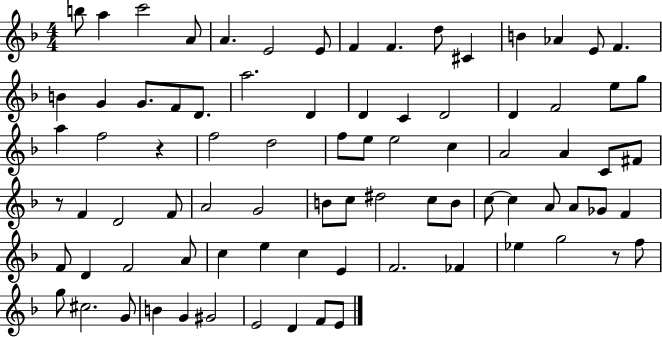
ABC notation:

X:1
T:
M:4/4
L:1/8
K:F
=b a2 c'4 A | A3 E4 E | F2 F3 d ^C2 | =B2 _A2 E F3 |
=B2 G2 G3/2 F D3/2 | a6 D2 | D2 C2 D4 | D2 F4 e g |
a2 f4 z2 | f4 d4 | f e e4 c2 | A4 A2 C ^F |
z F2 D4 F | A4 G4 | =B c ^d4 c =B | c- c2 A A _G F2 |
F D2 F4 A | c2 e2 c2 E2 | F6 _F2 | _e2 g4 z f |
g ^c6 G | =B2 G2 ^G4 | E4 D2 F E |]